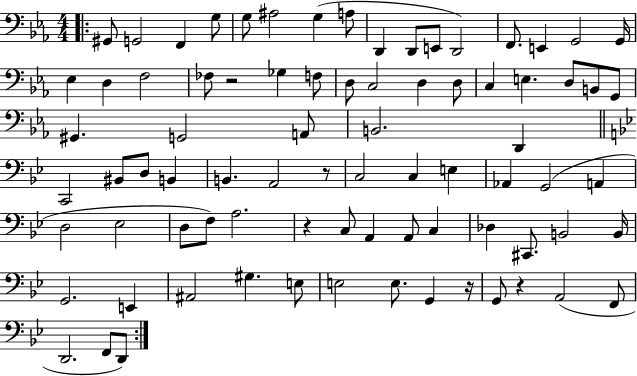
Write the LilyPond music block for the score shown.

{
  \clef bass
  \numericTimeSignature
  \time 4/4
  \key ees \major
  \repeat volta 2 { \bar ".|:" gis,8 g,2 f,4 g8 | g8 ais2 g4( a8 | d,4 d,8 e,8 d,2) | f,8. e,4 g,2 g,16 | \break ees4 d4 f2 | fes8 r2 ges4 f8 | d8 c2 d4 d8 | c4 e4. d8 b,8 g,8 | \break gis,4. g,2 a,8 | b,2. d,4 | \bar "||" \break \key g \minor c,2 bis,8 d8 b,4 | b,4. a,2 r8 | c2 c4 e4 | aes,4 g,2( a,4 | \break d2 ees2 | d8 f8) a2. | r4 c8 a,4 a,8 c4 | des4 cis,8. b,2 b,16 | \break g,2. e,4 | ais,2 gis4. e8 | e2 e8. g,4 r16 | g,8 r4 a,2( f,8 | \break d,2. f,8 d,8) | }
}